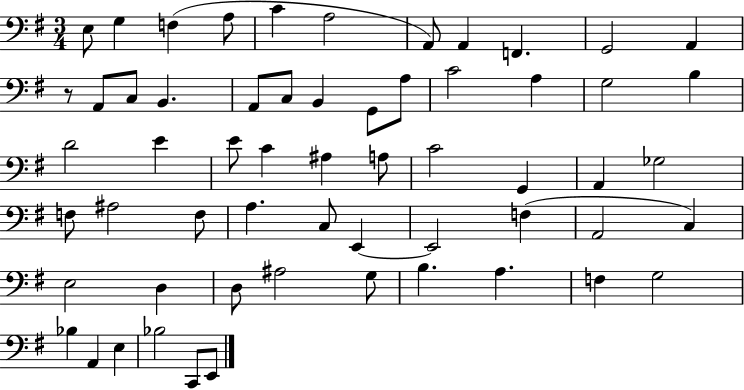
E3/e G3/q F3/q A3/e C4/q A3/h A2/e A2/q F2/q. G2/h A2/q R/e A2/e C3/e B2/q. A2/e C3/e B2/q G2/e A3/e C4/h A3/q G3/h B3/q D4/h E4/q E4/e C4/q A#3/q A3/e C4/h G2/q A2/q Gb3/h F3/e A#3/h F3/e A3/q. C3/e E2/q E2/h F3/q A2/h C3/q E3/h D3/q D3/e A#3/h G3/e B3/q. A3/q. F3/q G3/h Bb3/q A2/q E3/q Bb3/h C2/e E2/e